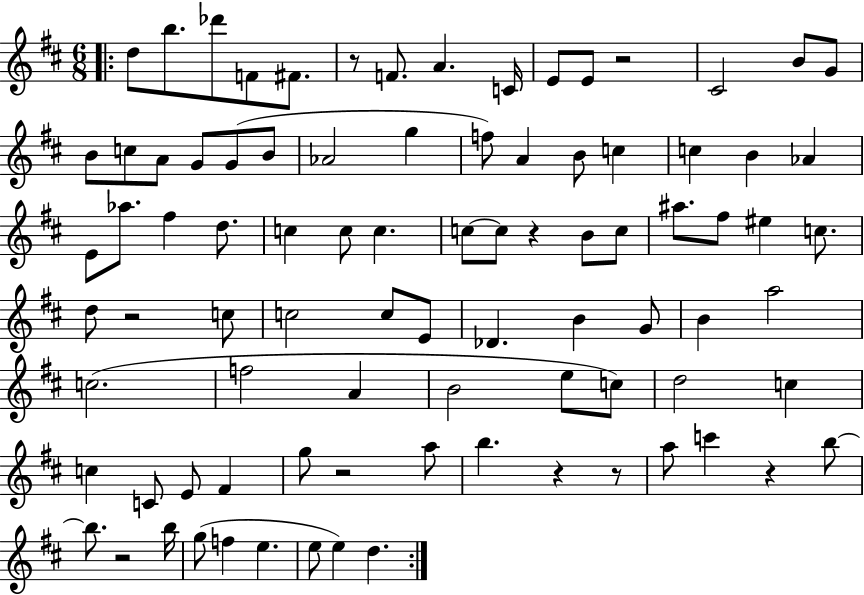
{
  \clef treble
  \numericTimeSignature
  \time 6/8
  \key d \major
  \repeat volta 2 { \bar ".|:" d''8 b''8. des'''8 f'8 fis'8. | r8 f'8. a'4. c'16 | e'8 e'8 r2 | cis'2 b'8 g'8 | \break b'8 c''8 a'8 g'8 g'8( b'8 | aes'2 g''4 | f''8) a'4 b'8 c''4 | c''4 b'4 aes'4 | \break e'8 aes''8. fis''4 d''8. | c''4 c''8 c''4. | c''8~ c''8 r4 b'8 c''8 | ais''8. fis''8 eis''4 c''8. | \break d''8 r2 c''8 | c''2 c''8 e'8 | des'4. b'4 g'8 | b'4 a''2 | \break c''2.( | f''2 a'4 | b'2 e''8 c''8) | d''2 c''4 | \break c''4 c'8 e'8 fis'4 | g''8 r2 a''8 | b''4. r4 r8 | a''8 c'''4 r4 b''8~ | \break b''8. r2 b''16 | g''8( f''4 e''4. | e''8 e''4) d''4. | }
}